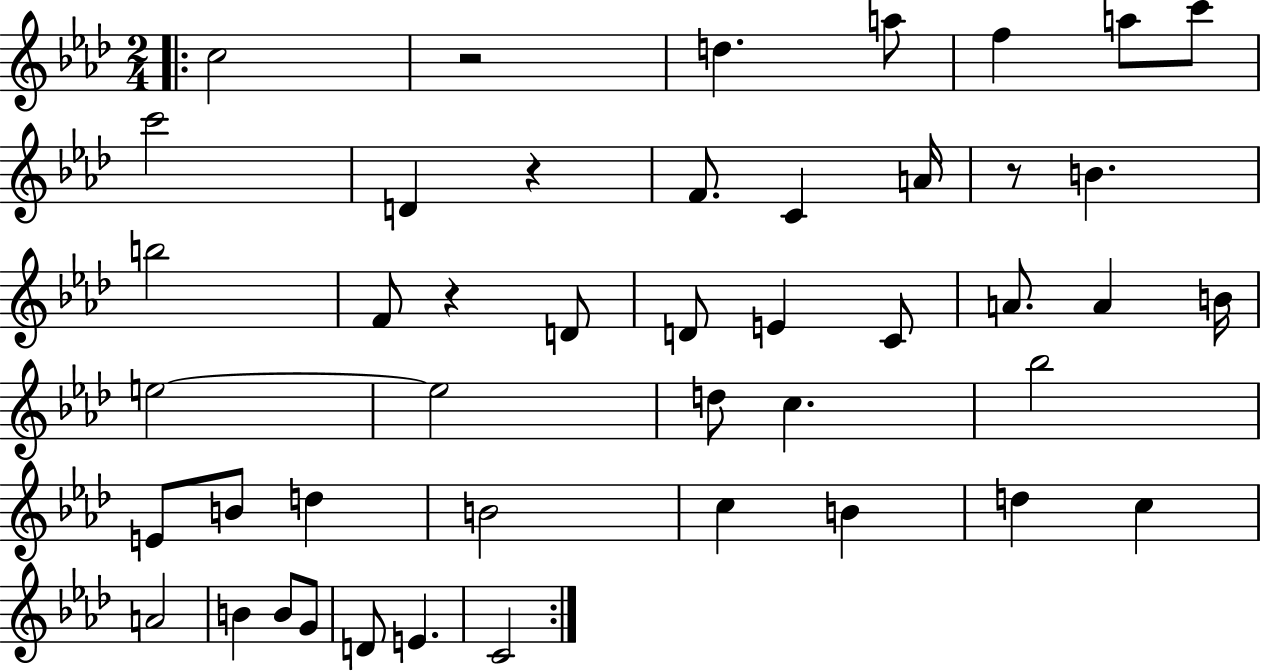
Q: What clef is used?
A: treble